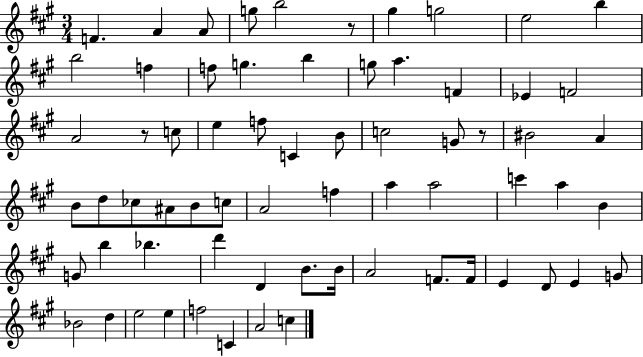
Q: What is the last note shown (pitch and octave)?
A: C5